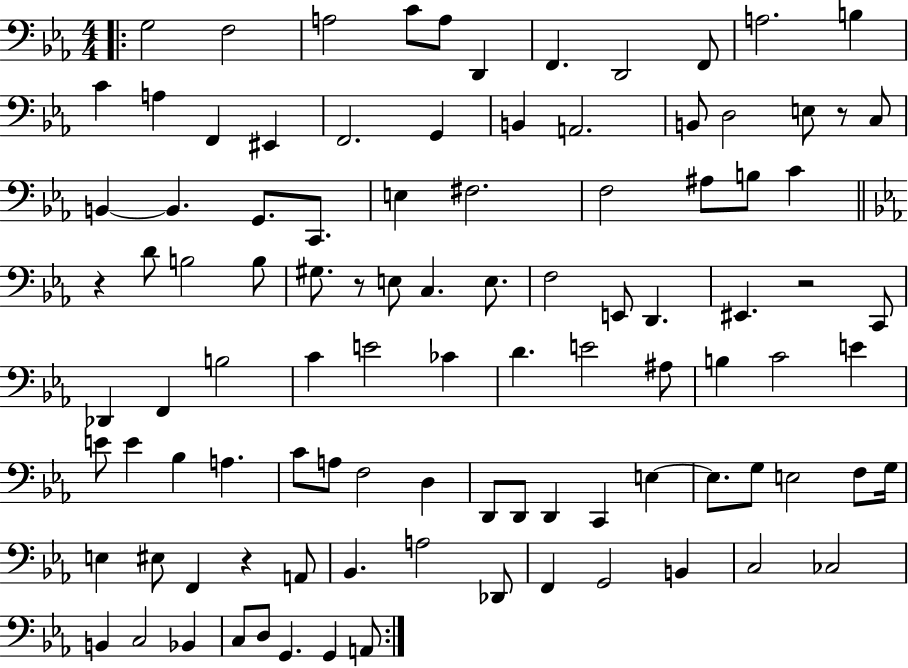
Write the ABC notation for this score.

X:1
T:
M:4/4
L:1/8
K:Eb clef=bass
|: G,4 F,4 | =A,4 C =A, D,,2 | F,,3 D,,4 F,, | =A,6 =B,2 |
C2 =A,2 F,,2 ^E,,2 | F,,6 G,,2 | =B,,2 =A,,6 | =B,, D,4 =E, z C, |
=B,,2- =B,,3 G,,3/2 C,,3/2 | =E,2 ^F,6 | F,4 ^A, =B, C2 ||
K:Cm clef=bass
z2 D =B,4 =B, | ^G,3/2 z =E, C,3 =E,3/2 | F,4 =E,, D,,3 | ^E,,3 z4 C,, |
_D,,2 F,,2 =B,4 | C2 =E4 _C2 | D3 =E4 ^A, | =B,2 C4 =E2 |
=E =E2 B,2 =A,3 | C =A, F,4 D,2 | D,, D,, D,,2 C,,2 =E,2- | =E,3/2 G, =E,4 F, G,/2 |
=E,2 ^E, F,,2 z2 =A,, | B,,3 =A,4 _D,, | F,,2 G,,4 =B,,2 | C,4 _C,4 |
=B,,2 C,4 _B,,2 | C, D, G,,3 G,,2 =A,, :|